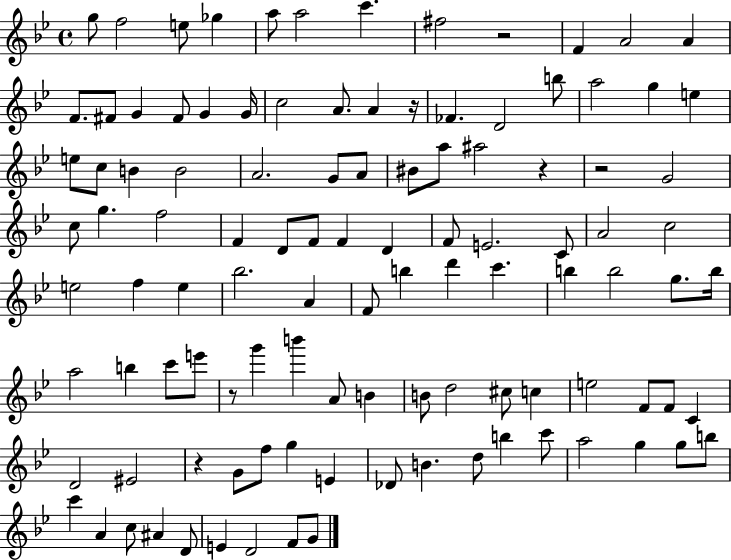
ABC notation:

X:1
T:
M:C
L:1/8
K:Bb
g f4 =e _g2 | a a4 c'3 | ^f4 z4 | F2 A4 A2 |
F3/2 ^F G2 ^F G2 G/2 | c4 A3/2 A2 z/2 | _F3 D4 =b | a4 g2 =e2 |
=e c =B2 =B4 | A6 G A | ^B a ^a4 z2 | z4 G4 |
c g3 f4 | F2 D F F2 D2 | F =E6 C | A4 c4 |
=e4 f2 =e2 | b6 A2 | F =b2 d'2 c'3 | =b2 =b4 g3/2 =b/2 |
a4 =b2 c' =e' | z g'2 =b'2 A =B2 | =B d4 ^c =c2 | =e4 F F C2 |
D4 ^E4 | z2 G f g2 =E2 | _D =B3 =d =b2 c' | a4 g2 g =b |
c'2 A2 c ^A2 D | =E2 D4 F G |]